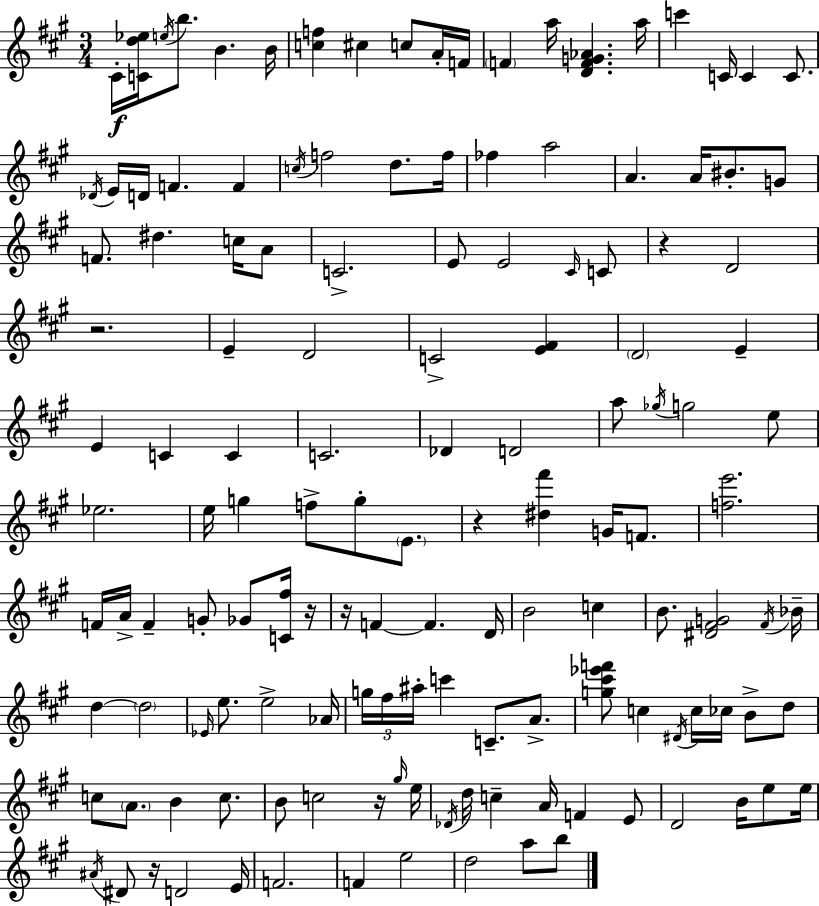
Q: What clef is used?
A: treble